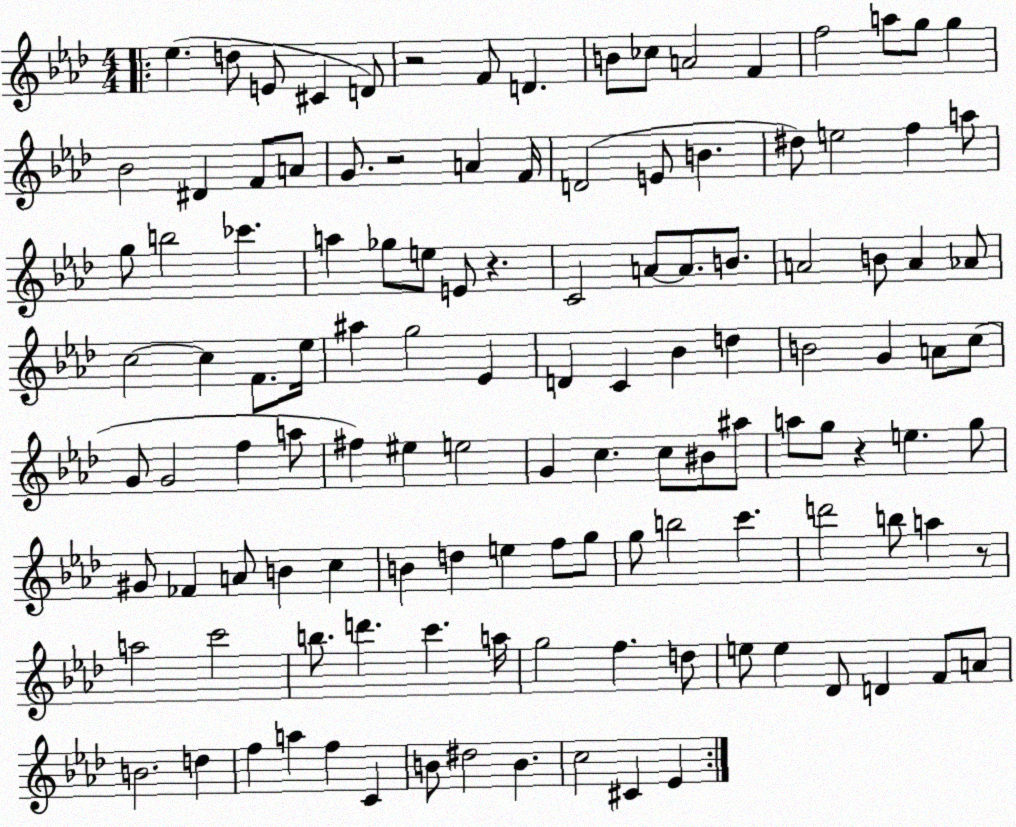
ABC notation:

X:1
T:
M:4/4
L:1/8
K:Ab
|: (e3 =d =E ^C2 =D) | z4 F =D3 | =B _c =A4 F2 | f4 =a g g2 |
B4 ^D2 F =A | G3/2 z4 =A2 F/2 | (=D4 =E =B3 | ^d) =e4 f2 =a |
g =b4 _c'3 | =a2 _g =e =E z3 | C4 =A- =A3/2 =B3/2 | =A4 =B =A2 _A |
c4- c2 F3/2 e/2 | ^a2 g4 E2 | =D2 C2 B2 =d2 | =B4 G2 =A (c |
G G4 f2 =a | ^f2) ^e2 =e4 | G2 c3 c ^B ^a | =a g z2 =e3 g |
^G _F2 =A =B2 c2 | =B2 =d2 =e2 f g | g =b4 c'3 | =d'4 =b =a2 z |
=a4 c'4 | =b3/2 =d'3 c'3 =a/2 | g4 f3 =d | =e =e2 D =D2 F =A |
=B6 =d2 | f2 =a2 f2 C2 | =B ^d4 =B3 | c4 ^C2 E2 :|